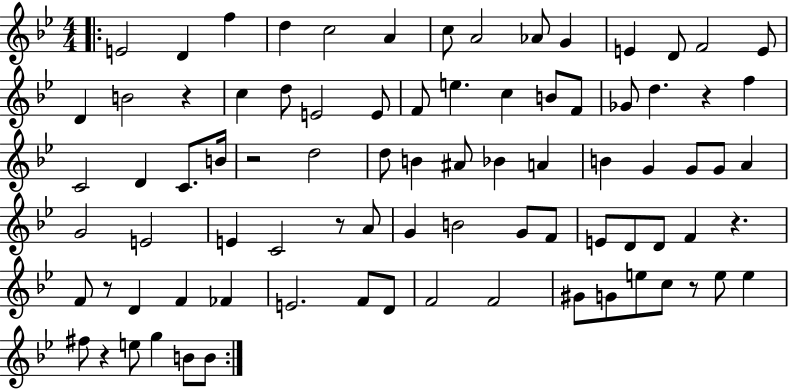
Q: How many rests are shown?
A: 8